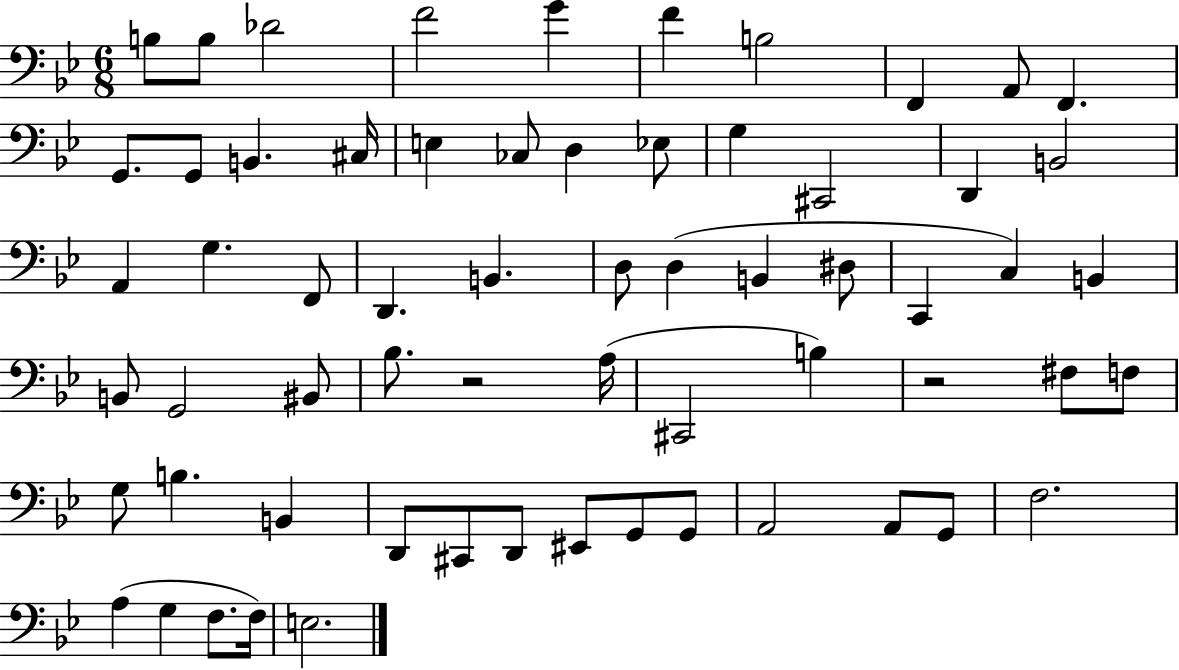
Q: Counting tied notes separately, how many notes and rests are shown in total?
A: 63